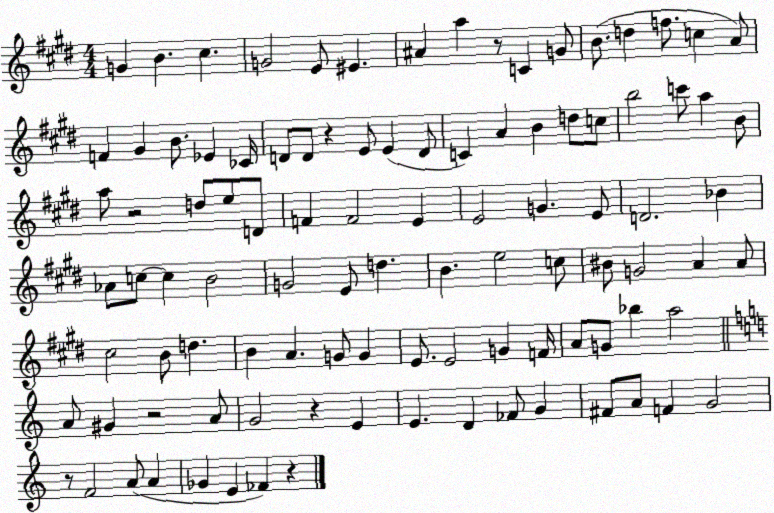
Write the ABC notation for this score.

X:1
T:
M:4/4
L:1/8
K:E
=G2 B3 c3 | =G4 E ^E3 | ^A2 =a2 z =C2 =G | (B3/2 =d2 =f3/2 =c2 A) |
=F2 G2 B3/2 _E2 _C/2 | =D =D z2 E (E2 =D | =C2) A2 B2 =d =c | b4 =c' a2 B |
a z4 =d e =D | =F2 =F4 E2 | E4 =G3 E | =D6 _B2 |
_A =c- =c2 B4 | =G4 E =d3 | B3 e4 =c | ^B =G4 A2 A |
c4 B =d3 | B2 A3 =G =G2 | E3/2 E4 =G2 =F/2 | A =G _b2 a4 ||
K:C
A ^G2 z4 A | G4 z2 E2 | E3 D2 _F G2 | ^F A =F2 G4 |
z F4 (A A2 | _G2 E2 _F2) z2 |]